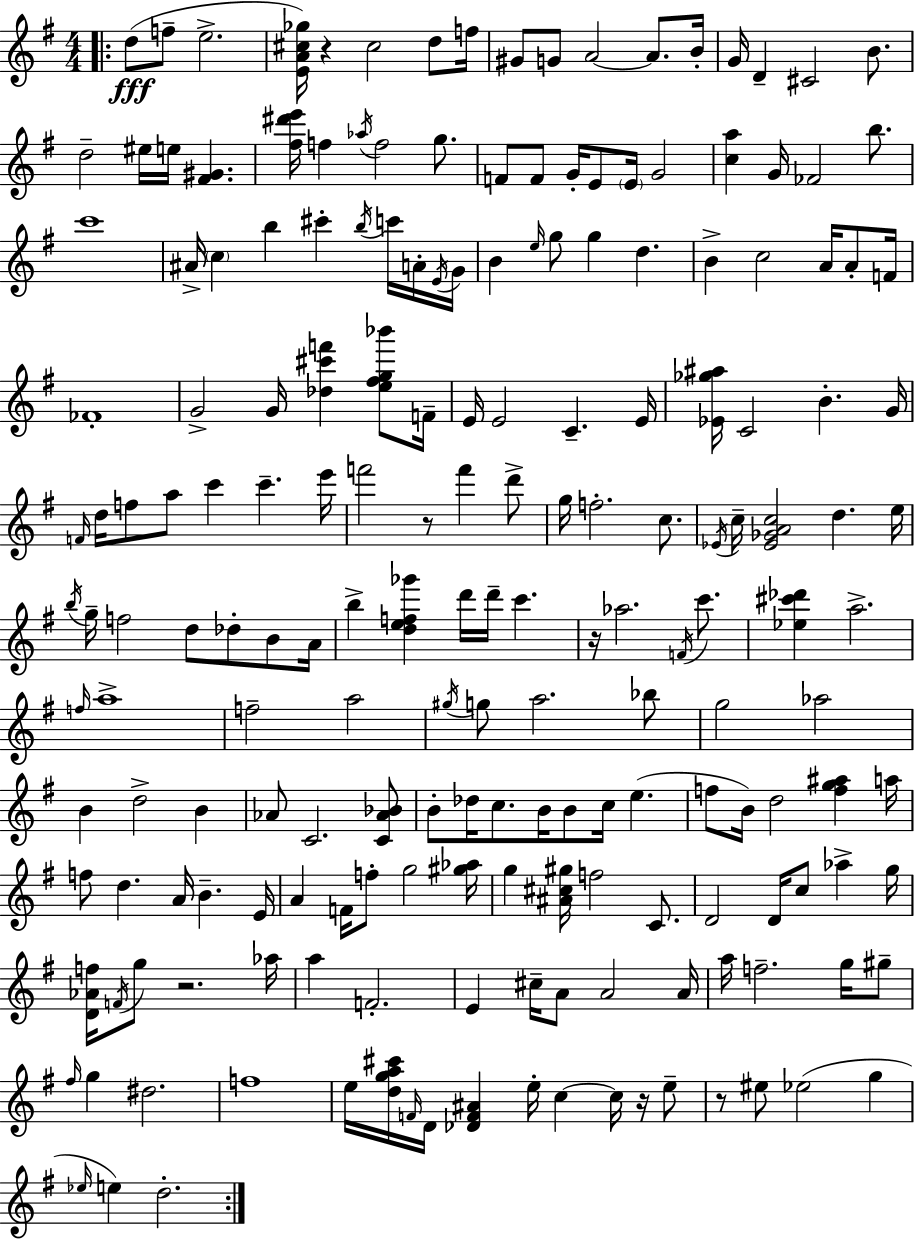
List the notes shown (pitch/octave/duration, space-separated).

D5/e F5/e E5/h. [E4,A4,C#5,Gb5]/s R/q C#5/h D5/e F5/s G#4/e G4/e A4/h A4/e. B4/s G4/s D4/q C#4/h B4/e. D5/h E#5/s E5/s [F#4,G#4]/q. [F#5,D#6,E6]/s F5/q {Ab5/s} F5/h G5/e. F4/e F4/e G4/s E4/e E4/s G4/h [C5,A5]/q G4/s Fb4/h B5/e. C6/w A#4/s C5/q B5/q C#6/q {B5/s} C6/s A4/s {E4/s} G4/s B4/q {E5/s} G5/e G5/q D5/q. B4/q C5/h A4/s A4/e F4/s Fb4/w G4/h G4/s [Db5,C#6,F6]/q [E5,F#5,G5,Bb6]/e F4/s E4/s E4/h C4/q. E4/s [Eb4,Gb5,A#5]/s C4/h B4/q. G4/s {F4/s} D5/s F5/e A5/e C6/q C6/q. E6/s F6/h R/e F6/q D6/e G5/s F5/h. C5/e. {Eb4/s} C5/s [Eb4,Gb4,A4,C5]/h D5/q. E5/s {B5/s} G5/s F5/h D5/e Db5/e B4/e A4/s B5/q [D5,E5,F5,Gb6]/q D6/s D6/s C6/q. R/s Ab5/h. {F4/s} C6/e. [Eb5,C#6,Db6]/q A5/h. {F5/s} A5/w F5/h A5/h {G#5/s} G5/e A5/h. Bb5/e G5/h Ab5/h B4/q D5/h B4/q Ab4/e C4/h. [C4,Ab4,Bb4]/e B4/e Db5/s C5/e. B4/s B4/e C5/s E5/q. F5/e B4/s D5/h [F5,G5,A#5]/q A5/s F5/e D5/q. A4/s B4/q. E4/s A4/q F4/s F5/e G5/h [G#5,Ab5]/s G5/q [A#4,C#5,G#5]/s F5/h C4/e. D4/h D4/s C5/e Ab5/q G5/s [D4,Ab4,F5]/s {F4/s} G5/e R/h. Ab5/s A5/q F4/h. E4/q C#5/s A4/e A4/h A4/s A5/s F5/h. G5/s G#5/e {F#5/s} G5/q D#5/h. F5/w E5/s [D5,G5,A5,C#6]/s {F4/s} D4/s [Db4,F4,A#4]/q E5/s C5/q C5/s R/s E5/e R/e E#5/e Eb5/h G5/q {Eb5/s} E5/q D5/h.